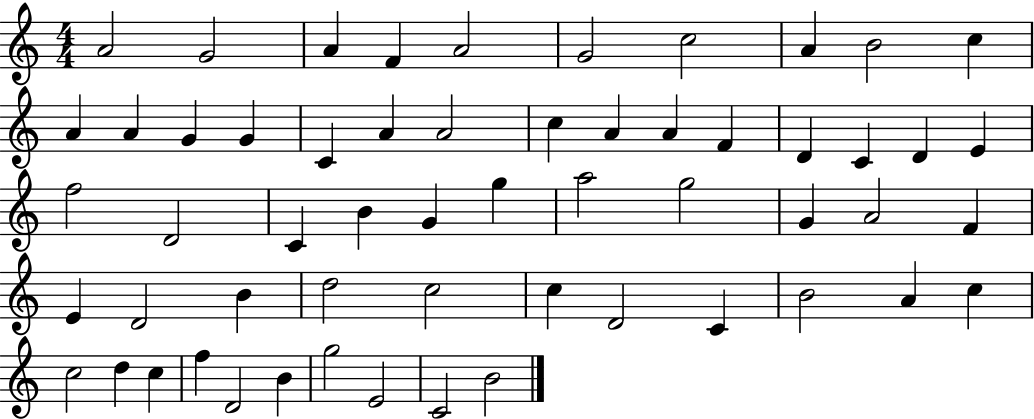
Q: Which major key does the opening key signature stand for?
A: C major